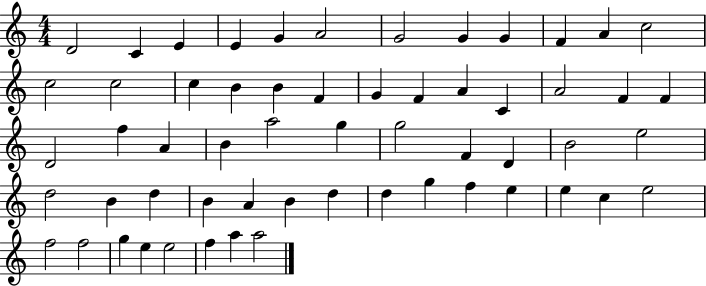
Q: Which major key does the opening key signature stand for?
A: C major